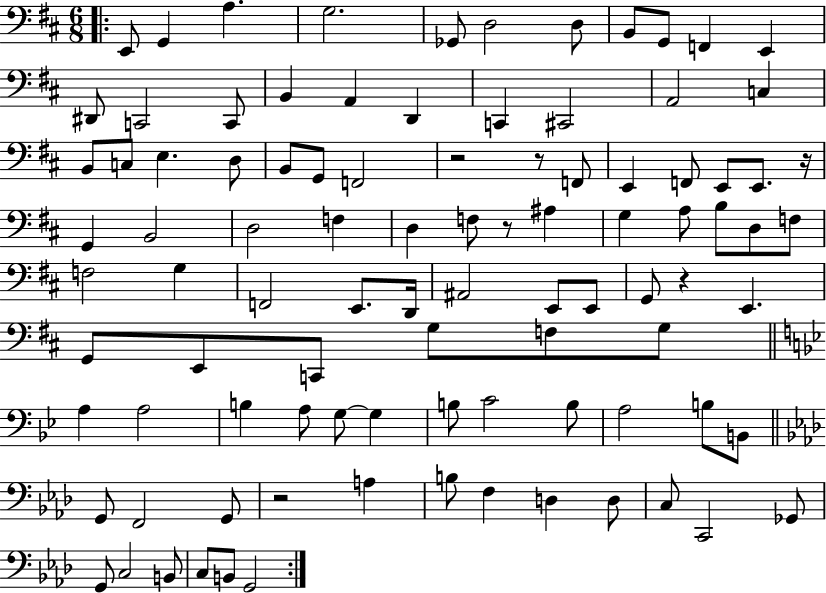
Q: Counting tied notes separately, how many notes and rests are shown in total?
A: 96